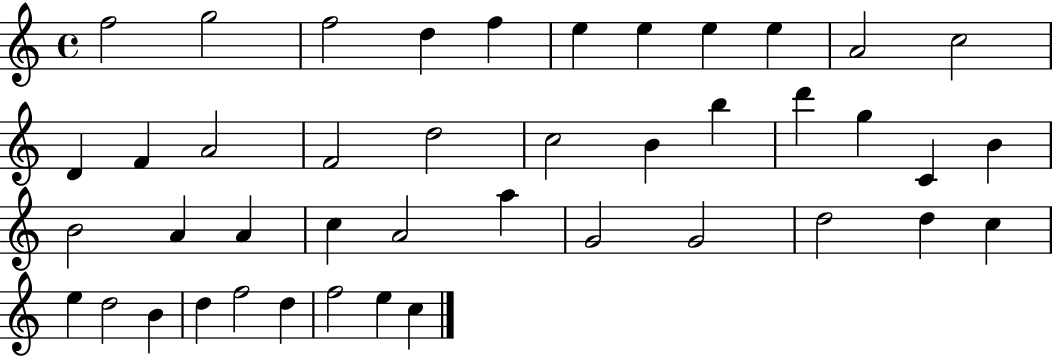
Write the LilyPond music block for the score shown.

{
  \clef treble
  \time 4/4
  \defaultTimeSignature
  \key c \major
  f''2 g''2 | f''2 d''4 f''4 | e''4 e''4 e''4 e''4 | a'2 c''2 | \break d'4 f'4 a'2 | f'2 d''2 | c''2 b'4 b''4 | d'''4 g''4 c'4 b'4 | \break b'2 a'4 a'4 | c''4 a'2 a''4 | g'2 g'2 | d''2 d''4 c''4 | \break e''4 d''2 b'4 | d''4 f''2 d''4 | f''2 e''4 c''4 | \bar "|."
}